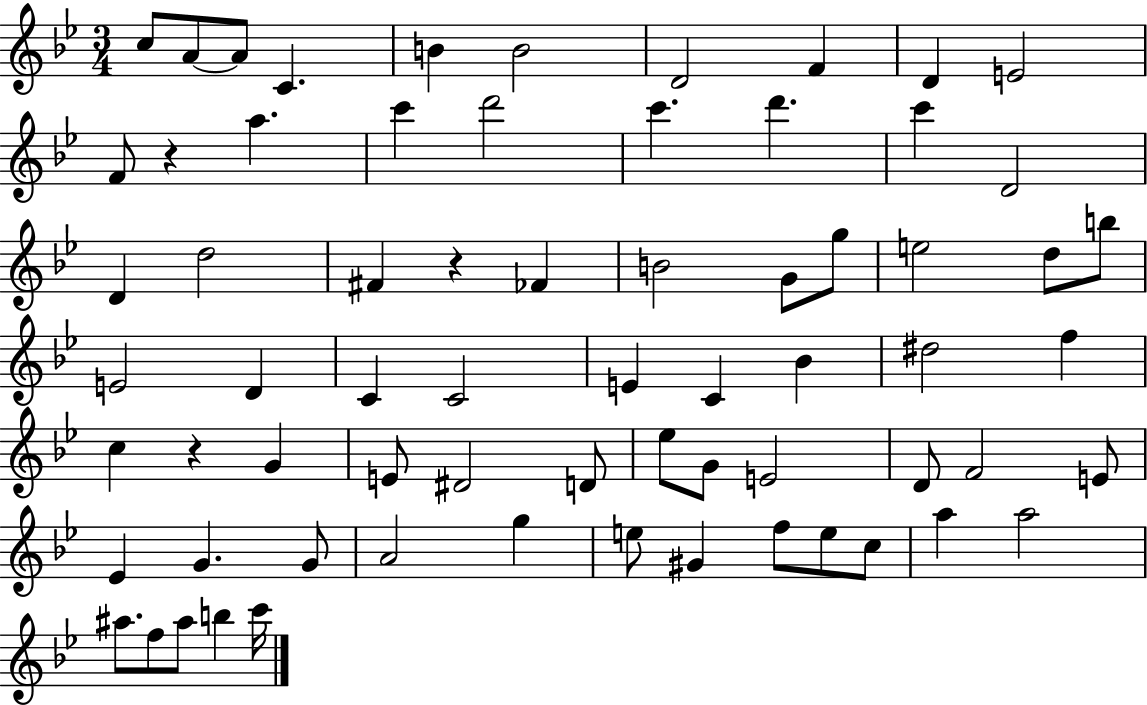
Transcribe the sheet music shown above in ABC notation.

X:1
T:
M:3/4
L:1/8
K:Bb
c A- A C3 | =B2 =B4 | D4 F2 | D2 =E4 |
F z2 a3 | c'2 d'4 | c'3 d'3 | c'2 D4 |
D2 d4 | ^F2 z2 _F2 | =B4 G g | =e4 d =b |
=E4 D2 | C2 C4 | =E2 C2 B2 | ^d4 f2 |
c2 z2 G2 | =E ^D4 =D | e G =E4 | D F4 =E |
E2 G3 G | A4 g2 | =e ^G2 f =e c | a2 a4 |
^a3/2 f ^a =b2 c'/2 |]